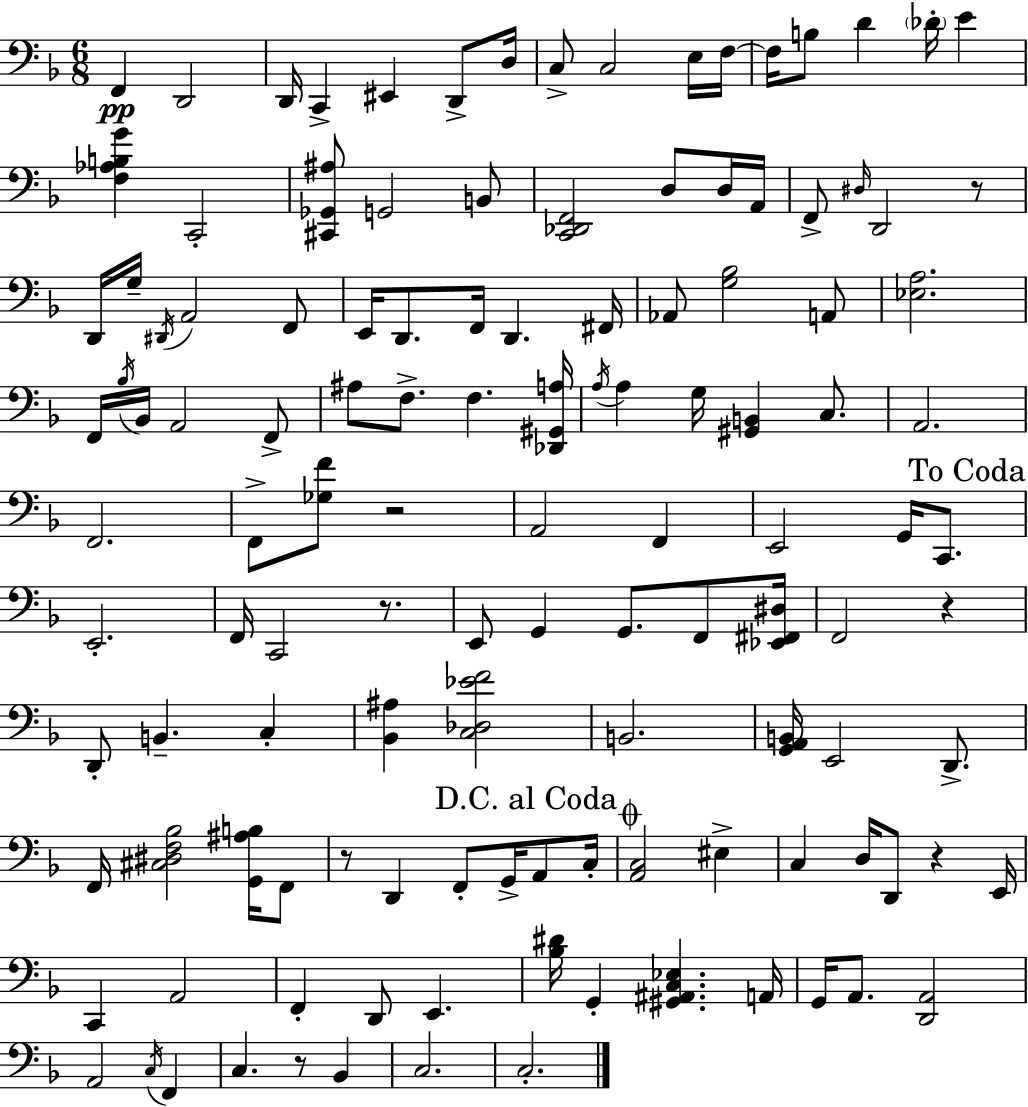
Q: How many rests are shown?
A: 7